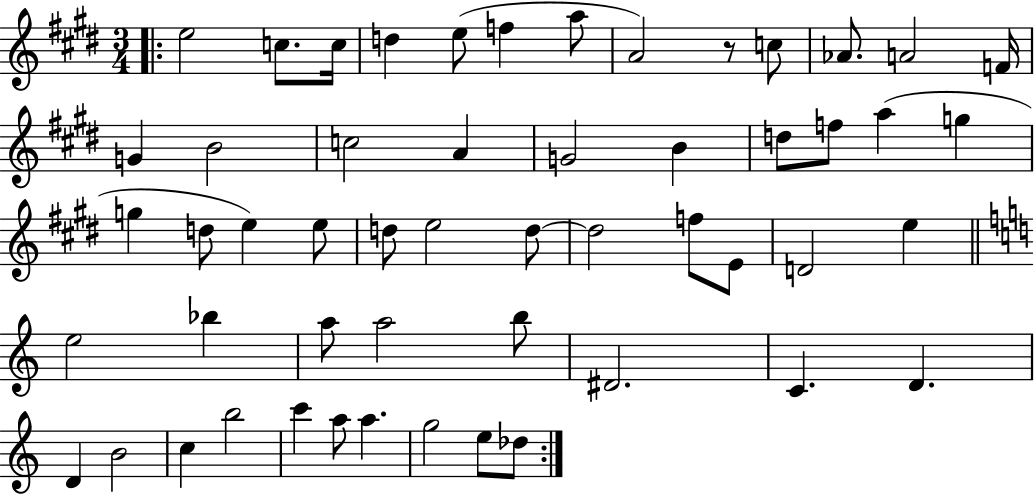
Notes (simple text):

E5/h C5/e. C5/s D5/q E5/e F5/q A5/e A4/h R/e C5/e Ab4/e. A4/h F4/s G4/q B4/h C5/h A4/q G4/h B4/q D5/e F5/e A5/q G5/q G5/q D5/e E5/q E5/e D5/e E5/h D5/e D5/h F5/e E4/e D4/h E5/q E5/h Bb5/q A5/e A5/h B5/e D#4/h. C4/q. D4/q. D4/q B4/h C5/q B5/h C6/q A5/e A5/q. G5/h E5/e Db5/e